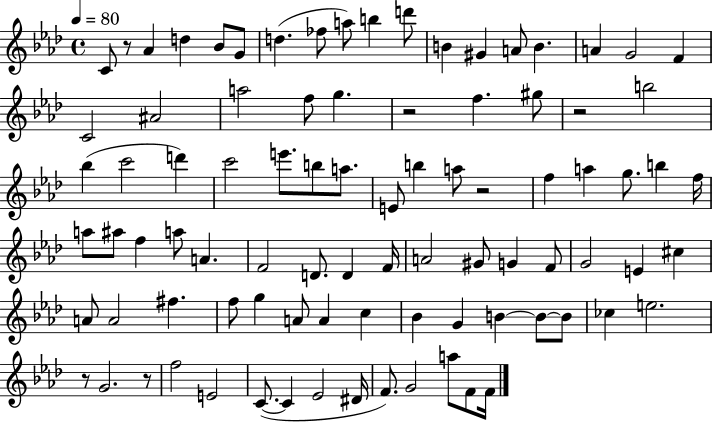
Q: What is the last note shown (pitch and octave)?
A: F4